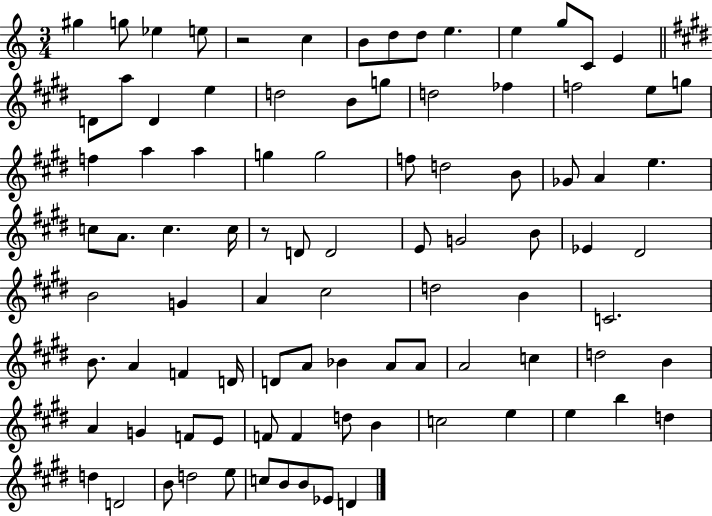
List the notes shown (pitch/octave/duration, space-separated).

G#5/q G5/e Eb5/q E5/e R/h C5/q B4/e D5/e D5/e E5/q. E5/q G5/e C4/e E4/q D4/e A5/e D4/q E5/q D5/h B4/e G5/e D5/h Fb5/q F5/h E5/e G5/e F5/q A5/q A5/q G5/q G5/h F5/e D5/h B4/e Gb4/e A4/q E5/q. C5/e A4/e. C5/q. C5/s R/e D4/e D4/h E4/e G4/h B4/e Eb4/q D#4/h B4/h G4/q A4/q C#5/h D5/h B4/q C4/h. B4/e. A4/q F4/q D4/s D4/e A4/e Bb4/q A4/e A4/e A4/h C5/q D5/h B4/q A4/q G4/q F4/e E4/e F4/e F4/q D5/e B4/q C5/h E5/q E5/q B5/q D5/q D5/q D4/h B4/e D5/h E5/e C5/e B4/e B4/e Eb4/e D4/q